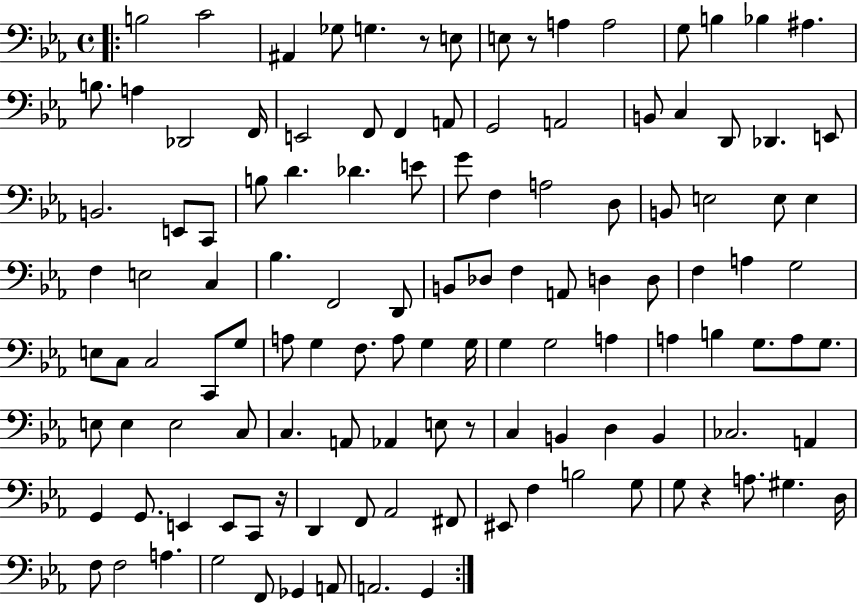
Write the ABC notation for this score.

X:1
T:
M:C
L:1/8
K:Eb clef=bass
|: =B,4 C4 | ^A,,2 _G, =G,3 z =E, | =E, z =A,2 =A,4 | G, =B,2 _B,2 ^A,3 |
=B,3/2 =A,2 _D,,4 F,,/2 | =E,,4 F,, F,,2 =A,, | G,,4 =A,,4 | =B,, C,2 D,, _D,,3 =E,, |
=B,,6 =E,, C,, | =B, D3 _D3 =E | G F,2 =A,4 D, | =B,, =E,4 =E, =E,2 |
F,2 =E,4 C,2 | B,3 F,,4 D,, | =B,, _D, F,2 =A,, =D,2 =D, | F,2 =A,2 G,4 |
=E, C, C,4 C,, G, | =A, G,2 F,3/2 =A, G,2 G,/2 | G,2 G,4 =A,2 | =A,2 =B,2 G,3/2 =A, G,3/2 |
=E, =E,2 =E,4 C, | C,3 =A,, _A,,2 =E, z | C,2 =B,,2 D,2 =B,,2 | _C,6 =A,,2 |
G,,2 G,,3/2 =E,,2 =E,, C,, z/2 | D,,2 F,, A,,4 ^F,, | ^E,, F,2 =B,4 G, | G, z2 =A,3/2 ^G,3 D,/2 |
F, F,4 =A,3 | G,4 F,, _G,,2 =A,, | =A,,6 G,,2 :|